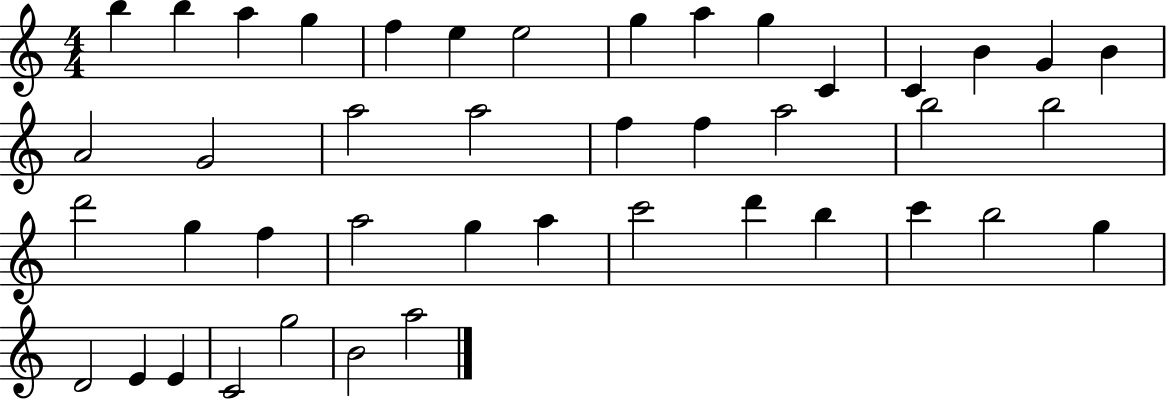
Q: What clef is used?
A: treble